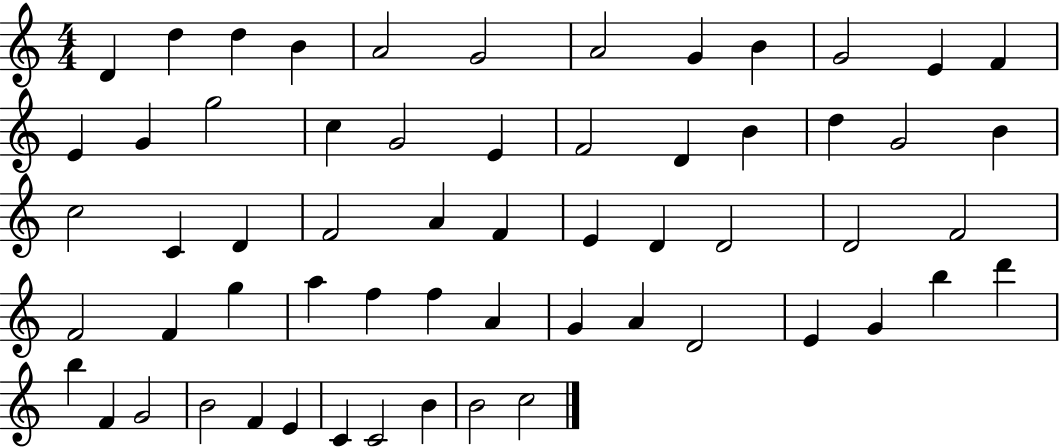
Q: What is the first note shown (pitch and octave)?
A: D4